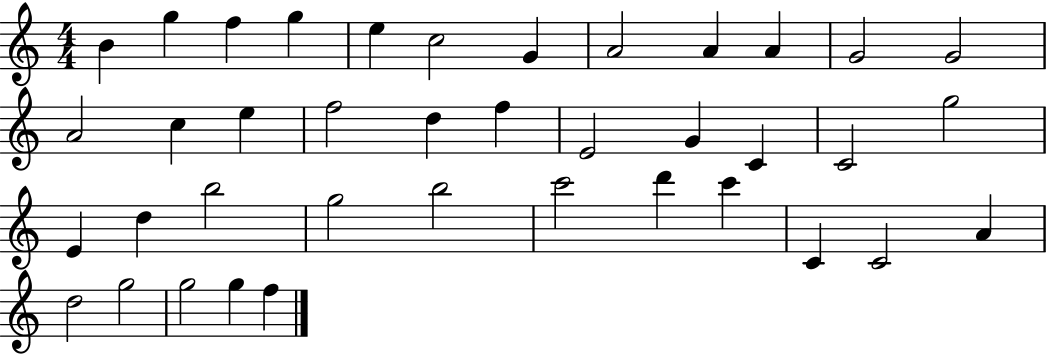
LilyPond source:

{
  \clef treble
  \numericTimeSignature
  \time 4/4
  \key c \major
  b'4 g''4 f''4 g''4 | e''4 c''2 g'4 | a'2 a'4 a'4 | g'2 g'2 | \break a'2 c''4 e''4 | f''2 d''4 f''4 | e'2 g'4 c'4 | c'2 g''2 | \break e'4 d''4 b''2 | g''2 b''2 | c'''2 d'''4 c'''4 | c'4 c'2 a'4 | \break d''2 g''2 | g''2 g''4 f''4 | \bar "|."
}